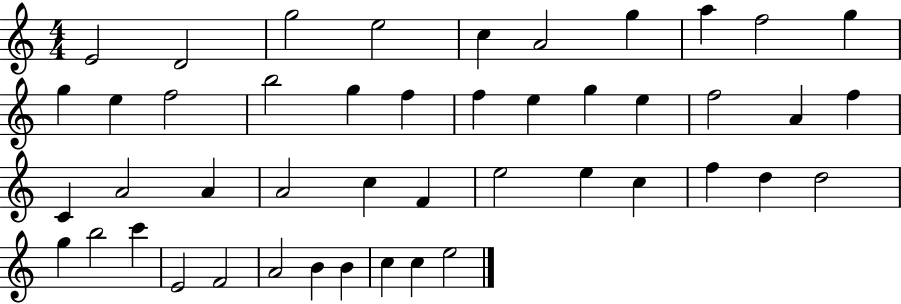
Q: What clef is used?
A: treble